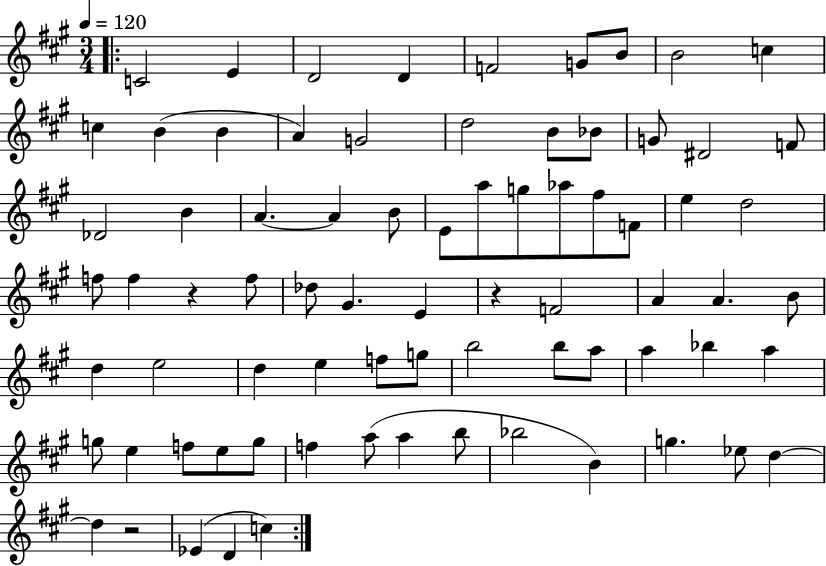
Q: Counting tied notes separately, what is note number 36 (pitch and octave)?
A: F5